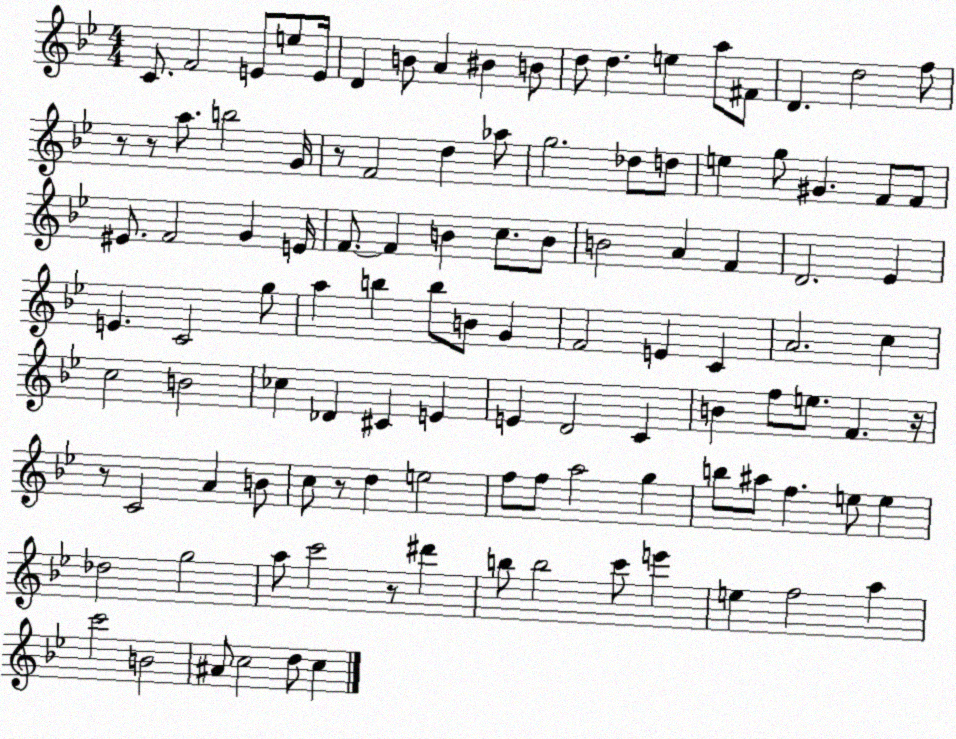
X:1
T:
M:4/4
L:1/8
K:Bb
C3/2 F4 =E =e =E/2 | D2 =B A2 ^B2 =B | d d3 =e2 a ^F | D3 d4 f |
z z a3/2 =b4 G/2 | z F4 d2 _a | g6 _d =d | =e2 g ^G3 F F |
^E3/2 F4 G2 =E/2 | F3/2- F2 =B2 c3/2 =B | =B4 A2 F2 | D6 E2 |
=E3 C4 g | a2 =b2 =b =B G2 | F4 =E2 C2 | A6 c2 |
c4 =B4 | _c2 _D2 ^C2 =E2 | =E2 D4 C2 | =B2 f =e3/2 F3 z/2 |
z C4 A2 =B | c z d2 =e4 | f f a4 g2 | =b ^a f3 =e =e2 |
_d4 g4 | a c'4 z ^d'2 | =b =b4 c' =e'2 | =e2 f4 a2 |
c'4 =B4 | ^A c4 d c2 |]